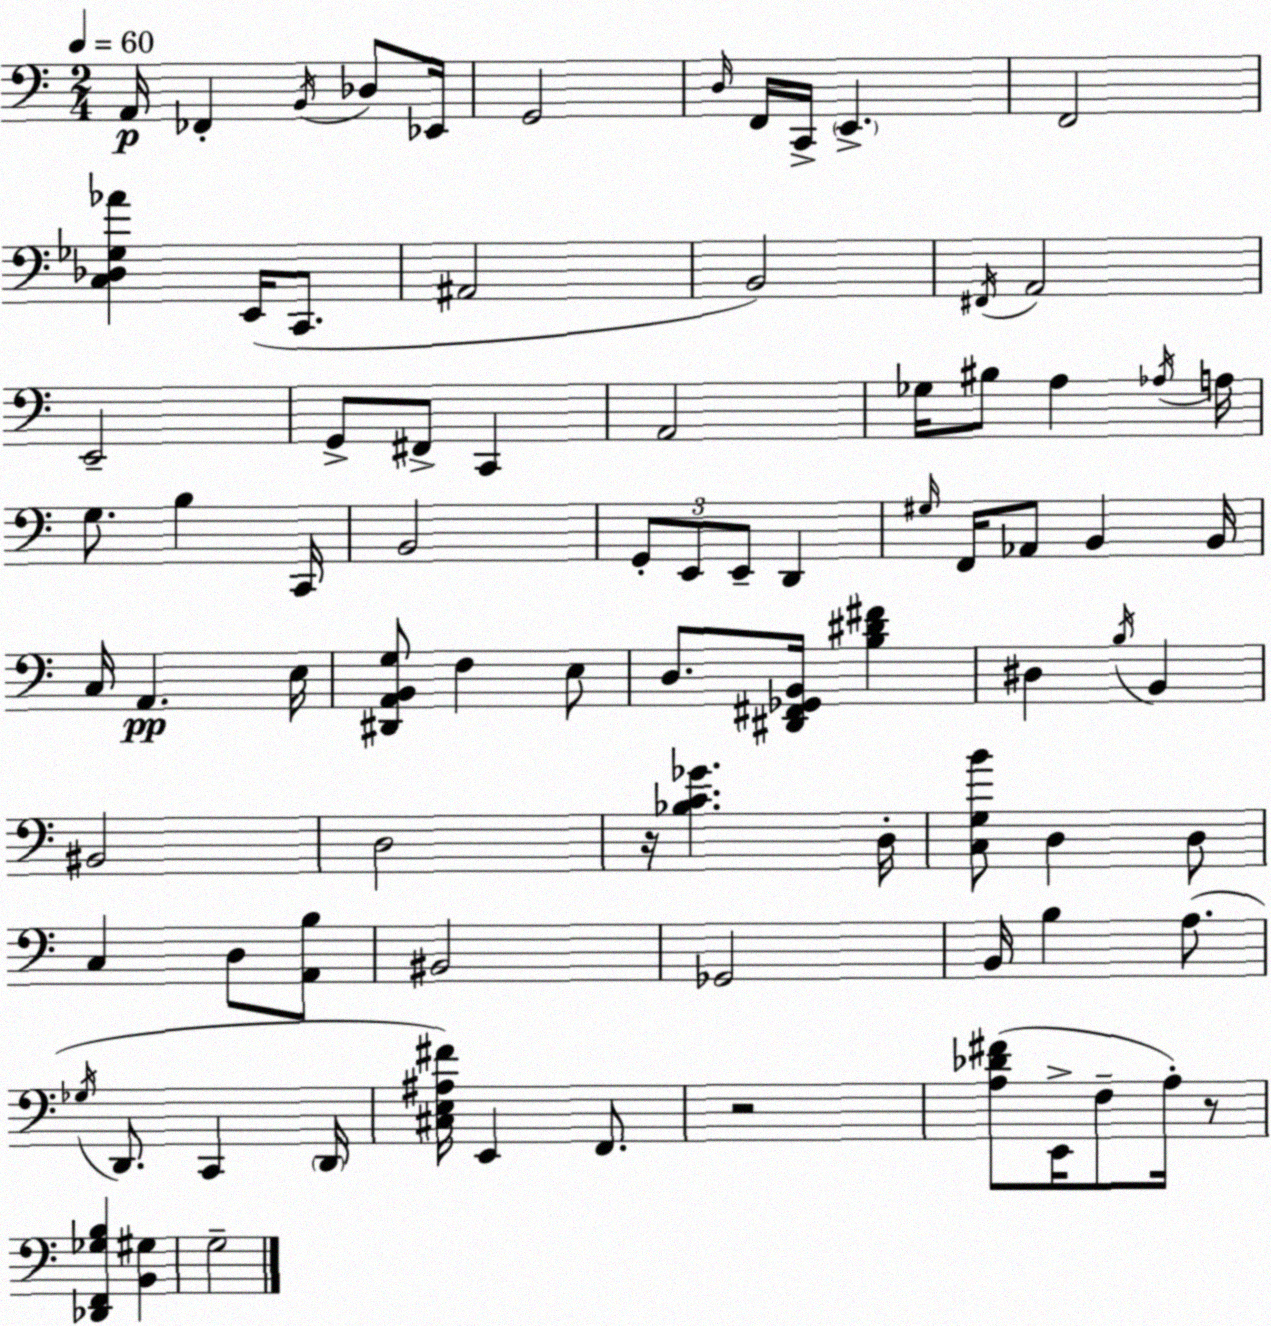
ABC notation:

X:1
T:
M:2/4
L:1/8
Q:1/4=60
K:C clef=bass
!p!A,,/2 ._F,,2 {/B,,/2} _D, _E,,/2 | G,,4 | {D,/2} F,,/2 !accent!C,,/2 !accent!E,,3 | F,,4 |
[C,_D,_G,_A]2 (E,,/2 C,,3/2 | ^A,,4 | B,,4) | {/^F,,/2} A,,4 |
!tenuto!E,,4 | !accent!G,, !accent!^F,, C,,2 | A,,4 | _G,/2 ^B, A,2 {/_A,/2} =A,/2 |
G,3/2 B,2 C,,/2 | B,,4 | (3.G,, E,, !tenuto!E,, D,,2 | {^G,/2} F,,/2 _A,, B,,2 B,,/2 |
C,/2 !pp!A,,3 E,/2 | [^D,,A,,B,,G,] F,2 E, | D,3/2 [^D,,^F,,_G,,B,,]/2 [B,^D^F]2 | ^D,2 {/B,/2} B,,2 |
^B,,4 | D,4 | z/2 [_B,C_G]3 .D,/2 | [C,G,B] D,2 D, |
C,2 D, [A,,B,] | ^B,,4 | _G,,4 | B,,/2 B,2 (A,3/2 |
{/_G,/2} D,,3/2 C,,2 D,,/2 | [^C,E,^A,^F]/2) E,,2 =F,,3/2 | z4 | ([A,_D^F] !accent!E,,/2 !tenuto!=F, .A,/2) z |
[_D,,F,,_G,B,]2 [B,,^G,]2 | !tenuto!G,4 |]